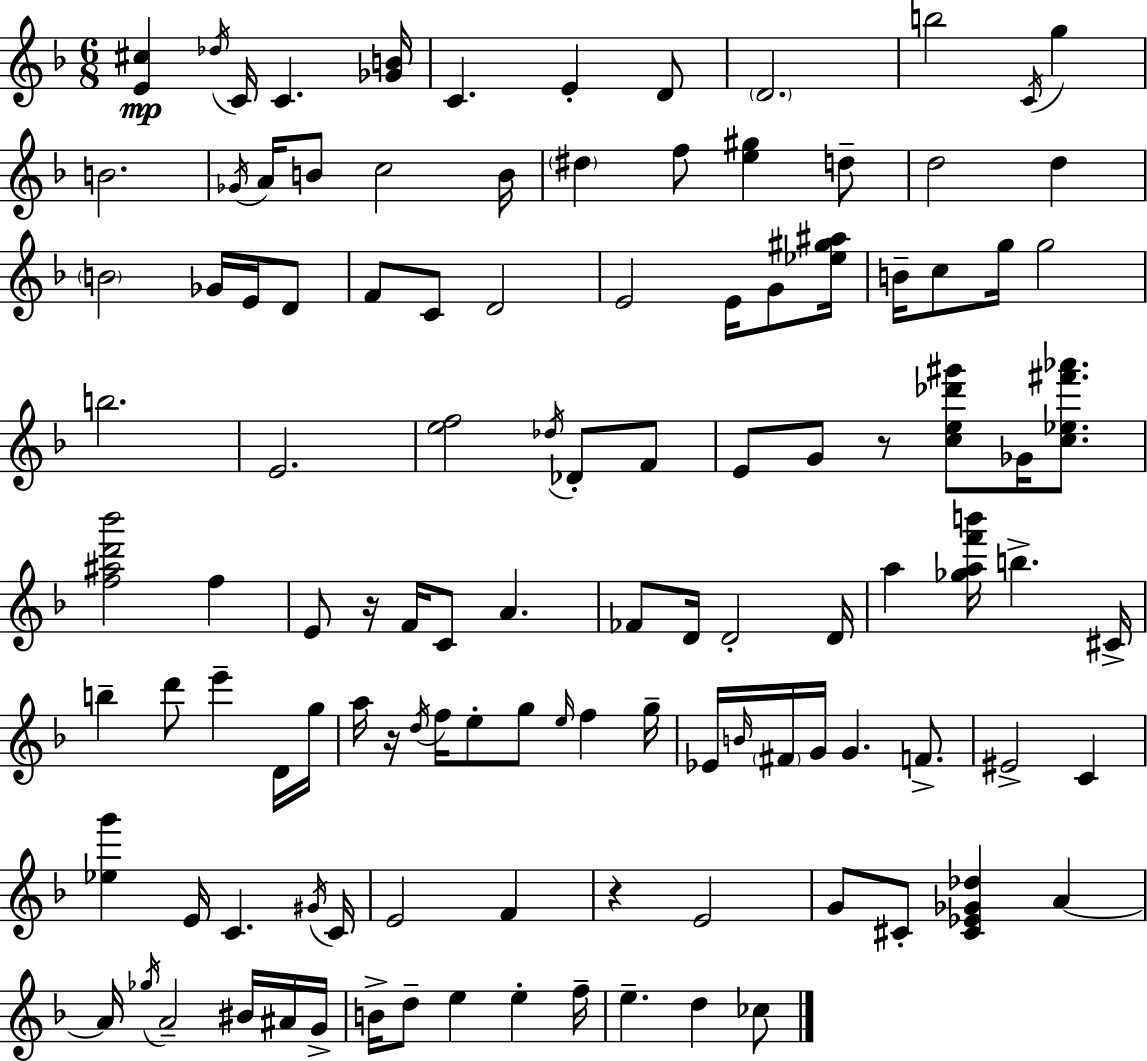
{
  \clef treble
  \numericTimeSignature
  \time 6/8
  \key d \minor
  <e' cis''>4\mp \acciaccatura { des''16 } c'16 c'4. <ges' b'>16 | c'4. e'4-. d'8 | \parenthesize d'2. | b''2 \acciaccatura { c'16 } g''4 | \break b'2. | \acciaccatura { ges'16 } a'16 b'8 c''2 b'16 | \parenthesize dis''4 f''8 <e'' gis''>4 d''8-- | d''2 d''4 | \break \parenthesize b'2 ges'16 e'16 d'8 | f'8 c'8 d'2 | e'2 e'16 g'8 <ees'' gis'' ais''>16 | b'16-- c''8 g''16 g''2 | \break b''2. | e'2. | <e'' f''>2 \acciaccatura { des''16 } des'8-. f'8 | e'8 g'8 r8 <c'' e'' des''' gis'''>8 ges'16 <c'' ees'' fis''' aes'''>8. | \break <f'' ais'' d''' bes'''>2 f''4 | e'8 r16 f'16 c'8 a'4. | fes'8 d'16 d'2-. d'16 | a''4 <ges'' a'' f''' b'''>16 b''4.-> cis'16-> | \break b''4-- d'''8 e'''4-- d'16 g''16 | a''16 r16 \acciaccatura { d''16 } f''16 e''8-. g''8 \grace { e''16 } f''4 g''16-- | ees'16 \grace { b'16 } \parenthesize fis'16 g'16 g'4. f'8.-> | eis'2-> c'4 | \break <ees'' g'''>4 e'16 c'4. \acciaccatura { gis'16 } c'16 | e'2 f'4 | r4 e'2 | g'8 cis'8-. <cis' ees' ges' des''>4 a'4~ | \break a'16 \acciaccatura { ges''16 } a'2-- bis'16 ais'16 g'16-> | b'16-> d''8-- e''4 e''4-. f''16-- | e''4.-- d''4 ces''8 | \bar "|."
}